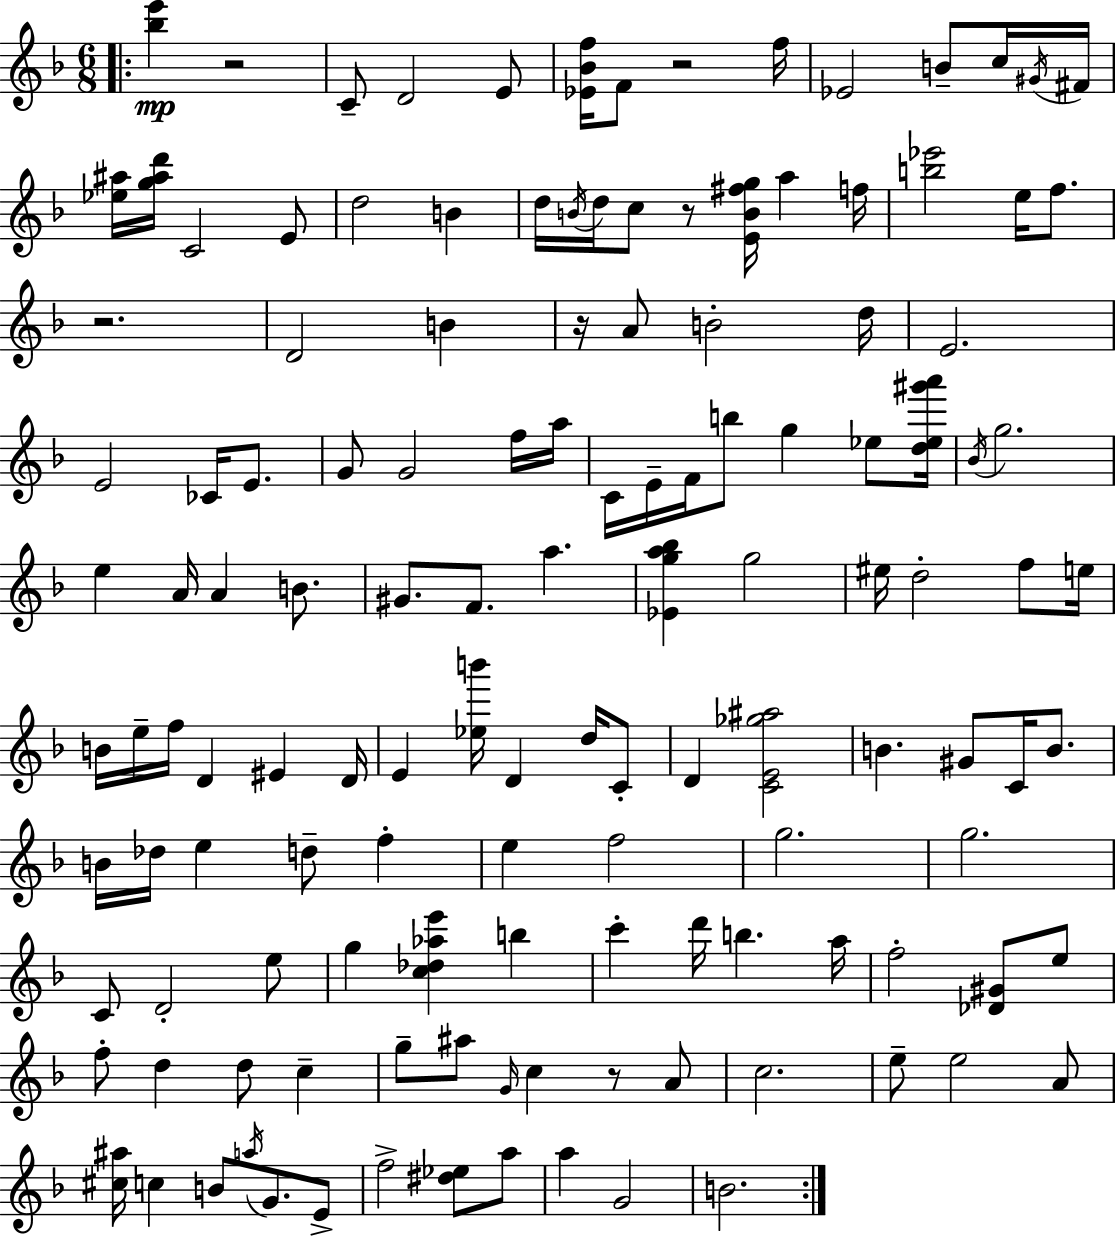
X:1
T:
M:6/8
L:1/8
K:Dm
|: !mp![be']2 z4 | !tenuto!C D4 E | [_EBf]/2 F z4 f/2 | _E4 !tenuto!=B c/2 {/^G/2} ^F/2 |
[_e^a]/2 [g^ad']/2 C4 =E | d4 =B2 | d/2 {/=B/2} d/2 c z [E=B^fg]/2 a2 =f/2 | [=b_e']4 =e/2 f3/2 |
z6 | D4 =B2 | z/2 A .=B4 d/2 | E6 |
E4 _C/2 E3/2 | G G4 f/2 a/2 | C/2 !tenuto!E/2 F/2 =b g2 _e [d_e^g'a']/2 | {/B/2} g6 |
e2 A/2 A2 =B3/2 | ^G3/2 F3/2 a3 | [_Egab]2 g4 | ^e/2 .d4 f =e/2 |
=B/2 !tenuto!e/2 f/2 D2 ^E2 D/2 | E2 [_e=b']/2 D2 d/2 .C | D2 [CE_g^a]4 | =B3 ^G C/2 =B3/2 |
=B/2 _d/2 e2 !tenuto!=d .f2 | e2 f4 | g6 | g6 |
C .D4 e | g2 [c_d_ae']2 =b2 | .c'2 d'/2 =b3 a/2 | .f4 [_D^G] e |
.f d2 d !tenuto!c2 | !tenuto!g ^a {G/2} c2 z =A | c6 | !tenuto!e e4 A |
[^c^a]/2 =c2 =B {/=a/2} G3/2 !accent!E | !accent!f4 [^d_e] a | a2 G4 | =B6 :|